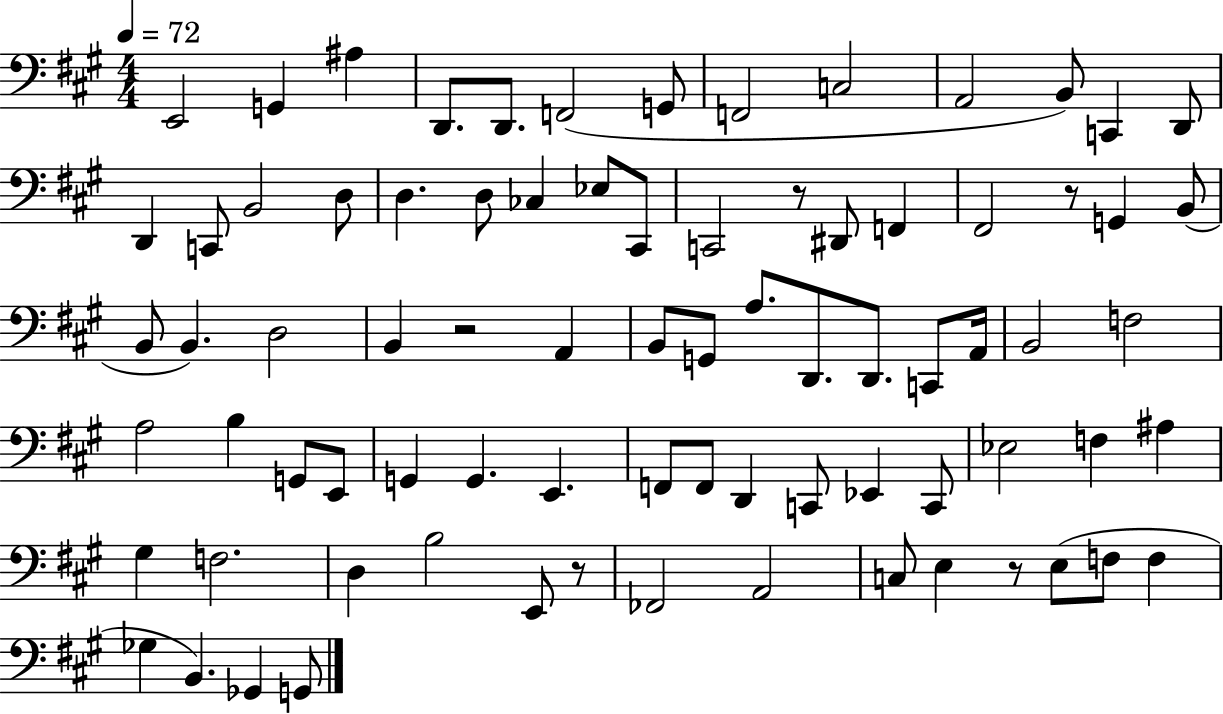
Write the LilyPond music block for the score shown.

{
  \clef bass
  \numericTimeSignature
  \time 4/4
  \key a \major
  \tempo 4 = 72
  e,2 g,4 ais4 | d,8. d,8. f,2( g,8 | f,2 c2 | a,2 b,8) c,4 d,8 | \break d,4 c,8 b,2 d8 | d4. d8 ces4 ees8 cis,8 | c,2 r8 dis,8 f,4 | fis,2 r8 g,4 b,8( | \break b,8 b,4.) d2 | b,4 r2 a,4 | b,8 g,8 a8. d,8. d,8. c,8 a,16 | b,2 f2 | \break a2 b4 g,8 e,8 | g,4 g,4. e,4. | f,8 f,8 d,4 c,8 ees,4 c,8 | ees2 f4 ais4 | \break gis4 f2. | d4 b2 e,8 r8 | fes,2 a,2 | c8 e4 r8 e8( f8 f4 | \break ges4 b,4.) ges,4 g,8 | \bar "|."
}